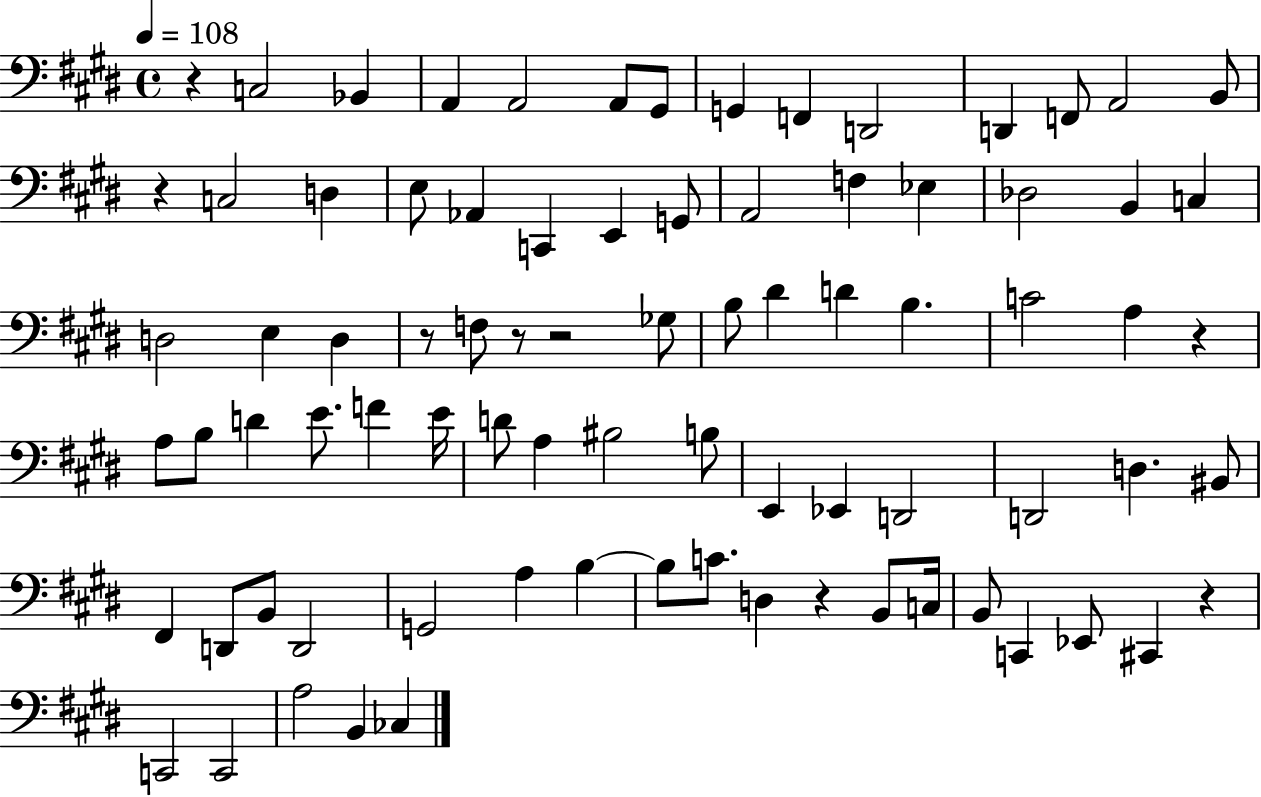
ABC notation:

X:1
T:
M:C
L:1/8
Q:1/4=108
K:E clef=bass
z2 =C,4 _B,,2 | A,,2 A,,4 A,, G,, | =G,,2 =F,,2 =D,,4 | =D,,2 =F,, A,,4 B,, |
z2 =C,4 =D,2 | E, _A,,2 =C,,2 E,,2 =G,, | A,,4 =F,2 _E,2 | _D,4 B,,2 =C,2 |
=D,4 E,2 =D,2 | z =F, z z4 _G, | B, D2 =D2 B,3 | =C4 A,2 z2 |
A, B, =D2 E3/2 =F2 E/2 | =D A,2 ^B,4 =B, | E,,2 _E,,2 =D,,4 | =D,,4 =D,3 ^B,, |
F,,2 =D,, B,, =D,,4 | =G,,4 A,2 B,2- | B, =C3/2 =D,2 z2 B,, =C,/2 | B,, =C,,2 _E,, ^C,,2 z2 |
=C,,4 =C,,4 | A,4 B,,2 _C,2 |]